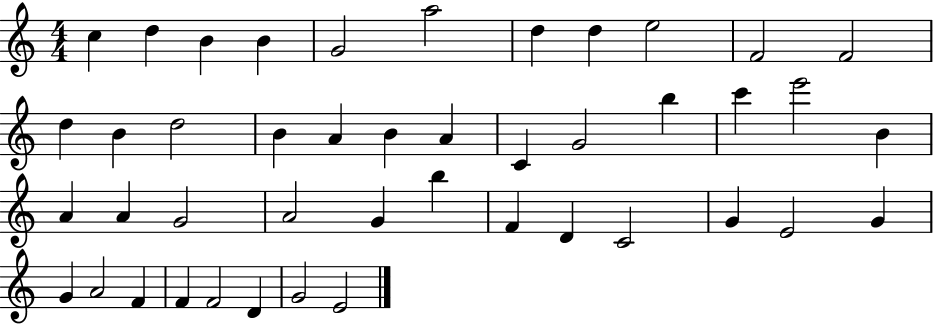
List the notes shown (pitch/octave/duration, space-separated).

C5/q D5/q B4/q B4/q G4/h A5/h D5/q D5/q E5/h F4/h F4/h D5/q B4/q D5/h B4/q A4/q B4/q A4/q C4/q G4/h B5/q C6/q E6/h B4/q A4/q A4/q G4/h A4/h G4/q B5/q F4/q D4/q C4/h G4/q E4/h G4/q G4/q A4/h F4/q F4/q F4/h D4/q G4/h E4/h